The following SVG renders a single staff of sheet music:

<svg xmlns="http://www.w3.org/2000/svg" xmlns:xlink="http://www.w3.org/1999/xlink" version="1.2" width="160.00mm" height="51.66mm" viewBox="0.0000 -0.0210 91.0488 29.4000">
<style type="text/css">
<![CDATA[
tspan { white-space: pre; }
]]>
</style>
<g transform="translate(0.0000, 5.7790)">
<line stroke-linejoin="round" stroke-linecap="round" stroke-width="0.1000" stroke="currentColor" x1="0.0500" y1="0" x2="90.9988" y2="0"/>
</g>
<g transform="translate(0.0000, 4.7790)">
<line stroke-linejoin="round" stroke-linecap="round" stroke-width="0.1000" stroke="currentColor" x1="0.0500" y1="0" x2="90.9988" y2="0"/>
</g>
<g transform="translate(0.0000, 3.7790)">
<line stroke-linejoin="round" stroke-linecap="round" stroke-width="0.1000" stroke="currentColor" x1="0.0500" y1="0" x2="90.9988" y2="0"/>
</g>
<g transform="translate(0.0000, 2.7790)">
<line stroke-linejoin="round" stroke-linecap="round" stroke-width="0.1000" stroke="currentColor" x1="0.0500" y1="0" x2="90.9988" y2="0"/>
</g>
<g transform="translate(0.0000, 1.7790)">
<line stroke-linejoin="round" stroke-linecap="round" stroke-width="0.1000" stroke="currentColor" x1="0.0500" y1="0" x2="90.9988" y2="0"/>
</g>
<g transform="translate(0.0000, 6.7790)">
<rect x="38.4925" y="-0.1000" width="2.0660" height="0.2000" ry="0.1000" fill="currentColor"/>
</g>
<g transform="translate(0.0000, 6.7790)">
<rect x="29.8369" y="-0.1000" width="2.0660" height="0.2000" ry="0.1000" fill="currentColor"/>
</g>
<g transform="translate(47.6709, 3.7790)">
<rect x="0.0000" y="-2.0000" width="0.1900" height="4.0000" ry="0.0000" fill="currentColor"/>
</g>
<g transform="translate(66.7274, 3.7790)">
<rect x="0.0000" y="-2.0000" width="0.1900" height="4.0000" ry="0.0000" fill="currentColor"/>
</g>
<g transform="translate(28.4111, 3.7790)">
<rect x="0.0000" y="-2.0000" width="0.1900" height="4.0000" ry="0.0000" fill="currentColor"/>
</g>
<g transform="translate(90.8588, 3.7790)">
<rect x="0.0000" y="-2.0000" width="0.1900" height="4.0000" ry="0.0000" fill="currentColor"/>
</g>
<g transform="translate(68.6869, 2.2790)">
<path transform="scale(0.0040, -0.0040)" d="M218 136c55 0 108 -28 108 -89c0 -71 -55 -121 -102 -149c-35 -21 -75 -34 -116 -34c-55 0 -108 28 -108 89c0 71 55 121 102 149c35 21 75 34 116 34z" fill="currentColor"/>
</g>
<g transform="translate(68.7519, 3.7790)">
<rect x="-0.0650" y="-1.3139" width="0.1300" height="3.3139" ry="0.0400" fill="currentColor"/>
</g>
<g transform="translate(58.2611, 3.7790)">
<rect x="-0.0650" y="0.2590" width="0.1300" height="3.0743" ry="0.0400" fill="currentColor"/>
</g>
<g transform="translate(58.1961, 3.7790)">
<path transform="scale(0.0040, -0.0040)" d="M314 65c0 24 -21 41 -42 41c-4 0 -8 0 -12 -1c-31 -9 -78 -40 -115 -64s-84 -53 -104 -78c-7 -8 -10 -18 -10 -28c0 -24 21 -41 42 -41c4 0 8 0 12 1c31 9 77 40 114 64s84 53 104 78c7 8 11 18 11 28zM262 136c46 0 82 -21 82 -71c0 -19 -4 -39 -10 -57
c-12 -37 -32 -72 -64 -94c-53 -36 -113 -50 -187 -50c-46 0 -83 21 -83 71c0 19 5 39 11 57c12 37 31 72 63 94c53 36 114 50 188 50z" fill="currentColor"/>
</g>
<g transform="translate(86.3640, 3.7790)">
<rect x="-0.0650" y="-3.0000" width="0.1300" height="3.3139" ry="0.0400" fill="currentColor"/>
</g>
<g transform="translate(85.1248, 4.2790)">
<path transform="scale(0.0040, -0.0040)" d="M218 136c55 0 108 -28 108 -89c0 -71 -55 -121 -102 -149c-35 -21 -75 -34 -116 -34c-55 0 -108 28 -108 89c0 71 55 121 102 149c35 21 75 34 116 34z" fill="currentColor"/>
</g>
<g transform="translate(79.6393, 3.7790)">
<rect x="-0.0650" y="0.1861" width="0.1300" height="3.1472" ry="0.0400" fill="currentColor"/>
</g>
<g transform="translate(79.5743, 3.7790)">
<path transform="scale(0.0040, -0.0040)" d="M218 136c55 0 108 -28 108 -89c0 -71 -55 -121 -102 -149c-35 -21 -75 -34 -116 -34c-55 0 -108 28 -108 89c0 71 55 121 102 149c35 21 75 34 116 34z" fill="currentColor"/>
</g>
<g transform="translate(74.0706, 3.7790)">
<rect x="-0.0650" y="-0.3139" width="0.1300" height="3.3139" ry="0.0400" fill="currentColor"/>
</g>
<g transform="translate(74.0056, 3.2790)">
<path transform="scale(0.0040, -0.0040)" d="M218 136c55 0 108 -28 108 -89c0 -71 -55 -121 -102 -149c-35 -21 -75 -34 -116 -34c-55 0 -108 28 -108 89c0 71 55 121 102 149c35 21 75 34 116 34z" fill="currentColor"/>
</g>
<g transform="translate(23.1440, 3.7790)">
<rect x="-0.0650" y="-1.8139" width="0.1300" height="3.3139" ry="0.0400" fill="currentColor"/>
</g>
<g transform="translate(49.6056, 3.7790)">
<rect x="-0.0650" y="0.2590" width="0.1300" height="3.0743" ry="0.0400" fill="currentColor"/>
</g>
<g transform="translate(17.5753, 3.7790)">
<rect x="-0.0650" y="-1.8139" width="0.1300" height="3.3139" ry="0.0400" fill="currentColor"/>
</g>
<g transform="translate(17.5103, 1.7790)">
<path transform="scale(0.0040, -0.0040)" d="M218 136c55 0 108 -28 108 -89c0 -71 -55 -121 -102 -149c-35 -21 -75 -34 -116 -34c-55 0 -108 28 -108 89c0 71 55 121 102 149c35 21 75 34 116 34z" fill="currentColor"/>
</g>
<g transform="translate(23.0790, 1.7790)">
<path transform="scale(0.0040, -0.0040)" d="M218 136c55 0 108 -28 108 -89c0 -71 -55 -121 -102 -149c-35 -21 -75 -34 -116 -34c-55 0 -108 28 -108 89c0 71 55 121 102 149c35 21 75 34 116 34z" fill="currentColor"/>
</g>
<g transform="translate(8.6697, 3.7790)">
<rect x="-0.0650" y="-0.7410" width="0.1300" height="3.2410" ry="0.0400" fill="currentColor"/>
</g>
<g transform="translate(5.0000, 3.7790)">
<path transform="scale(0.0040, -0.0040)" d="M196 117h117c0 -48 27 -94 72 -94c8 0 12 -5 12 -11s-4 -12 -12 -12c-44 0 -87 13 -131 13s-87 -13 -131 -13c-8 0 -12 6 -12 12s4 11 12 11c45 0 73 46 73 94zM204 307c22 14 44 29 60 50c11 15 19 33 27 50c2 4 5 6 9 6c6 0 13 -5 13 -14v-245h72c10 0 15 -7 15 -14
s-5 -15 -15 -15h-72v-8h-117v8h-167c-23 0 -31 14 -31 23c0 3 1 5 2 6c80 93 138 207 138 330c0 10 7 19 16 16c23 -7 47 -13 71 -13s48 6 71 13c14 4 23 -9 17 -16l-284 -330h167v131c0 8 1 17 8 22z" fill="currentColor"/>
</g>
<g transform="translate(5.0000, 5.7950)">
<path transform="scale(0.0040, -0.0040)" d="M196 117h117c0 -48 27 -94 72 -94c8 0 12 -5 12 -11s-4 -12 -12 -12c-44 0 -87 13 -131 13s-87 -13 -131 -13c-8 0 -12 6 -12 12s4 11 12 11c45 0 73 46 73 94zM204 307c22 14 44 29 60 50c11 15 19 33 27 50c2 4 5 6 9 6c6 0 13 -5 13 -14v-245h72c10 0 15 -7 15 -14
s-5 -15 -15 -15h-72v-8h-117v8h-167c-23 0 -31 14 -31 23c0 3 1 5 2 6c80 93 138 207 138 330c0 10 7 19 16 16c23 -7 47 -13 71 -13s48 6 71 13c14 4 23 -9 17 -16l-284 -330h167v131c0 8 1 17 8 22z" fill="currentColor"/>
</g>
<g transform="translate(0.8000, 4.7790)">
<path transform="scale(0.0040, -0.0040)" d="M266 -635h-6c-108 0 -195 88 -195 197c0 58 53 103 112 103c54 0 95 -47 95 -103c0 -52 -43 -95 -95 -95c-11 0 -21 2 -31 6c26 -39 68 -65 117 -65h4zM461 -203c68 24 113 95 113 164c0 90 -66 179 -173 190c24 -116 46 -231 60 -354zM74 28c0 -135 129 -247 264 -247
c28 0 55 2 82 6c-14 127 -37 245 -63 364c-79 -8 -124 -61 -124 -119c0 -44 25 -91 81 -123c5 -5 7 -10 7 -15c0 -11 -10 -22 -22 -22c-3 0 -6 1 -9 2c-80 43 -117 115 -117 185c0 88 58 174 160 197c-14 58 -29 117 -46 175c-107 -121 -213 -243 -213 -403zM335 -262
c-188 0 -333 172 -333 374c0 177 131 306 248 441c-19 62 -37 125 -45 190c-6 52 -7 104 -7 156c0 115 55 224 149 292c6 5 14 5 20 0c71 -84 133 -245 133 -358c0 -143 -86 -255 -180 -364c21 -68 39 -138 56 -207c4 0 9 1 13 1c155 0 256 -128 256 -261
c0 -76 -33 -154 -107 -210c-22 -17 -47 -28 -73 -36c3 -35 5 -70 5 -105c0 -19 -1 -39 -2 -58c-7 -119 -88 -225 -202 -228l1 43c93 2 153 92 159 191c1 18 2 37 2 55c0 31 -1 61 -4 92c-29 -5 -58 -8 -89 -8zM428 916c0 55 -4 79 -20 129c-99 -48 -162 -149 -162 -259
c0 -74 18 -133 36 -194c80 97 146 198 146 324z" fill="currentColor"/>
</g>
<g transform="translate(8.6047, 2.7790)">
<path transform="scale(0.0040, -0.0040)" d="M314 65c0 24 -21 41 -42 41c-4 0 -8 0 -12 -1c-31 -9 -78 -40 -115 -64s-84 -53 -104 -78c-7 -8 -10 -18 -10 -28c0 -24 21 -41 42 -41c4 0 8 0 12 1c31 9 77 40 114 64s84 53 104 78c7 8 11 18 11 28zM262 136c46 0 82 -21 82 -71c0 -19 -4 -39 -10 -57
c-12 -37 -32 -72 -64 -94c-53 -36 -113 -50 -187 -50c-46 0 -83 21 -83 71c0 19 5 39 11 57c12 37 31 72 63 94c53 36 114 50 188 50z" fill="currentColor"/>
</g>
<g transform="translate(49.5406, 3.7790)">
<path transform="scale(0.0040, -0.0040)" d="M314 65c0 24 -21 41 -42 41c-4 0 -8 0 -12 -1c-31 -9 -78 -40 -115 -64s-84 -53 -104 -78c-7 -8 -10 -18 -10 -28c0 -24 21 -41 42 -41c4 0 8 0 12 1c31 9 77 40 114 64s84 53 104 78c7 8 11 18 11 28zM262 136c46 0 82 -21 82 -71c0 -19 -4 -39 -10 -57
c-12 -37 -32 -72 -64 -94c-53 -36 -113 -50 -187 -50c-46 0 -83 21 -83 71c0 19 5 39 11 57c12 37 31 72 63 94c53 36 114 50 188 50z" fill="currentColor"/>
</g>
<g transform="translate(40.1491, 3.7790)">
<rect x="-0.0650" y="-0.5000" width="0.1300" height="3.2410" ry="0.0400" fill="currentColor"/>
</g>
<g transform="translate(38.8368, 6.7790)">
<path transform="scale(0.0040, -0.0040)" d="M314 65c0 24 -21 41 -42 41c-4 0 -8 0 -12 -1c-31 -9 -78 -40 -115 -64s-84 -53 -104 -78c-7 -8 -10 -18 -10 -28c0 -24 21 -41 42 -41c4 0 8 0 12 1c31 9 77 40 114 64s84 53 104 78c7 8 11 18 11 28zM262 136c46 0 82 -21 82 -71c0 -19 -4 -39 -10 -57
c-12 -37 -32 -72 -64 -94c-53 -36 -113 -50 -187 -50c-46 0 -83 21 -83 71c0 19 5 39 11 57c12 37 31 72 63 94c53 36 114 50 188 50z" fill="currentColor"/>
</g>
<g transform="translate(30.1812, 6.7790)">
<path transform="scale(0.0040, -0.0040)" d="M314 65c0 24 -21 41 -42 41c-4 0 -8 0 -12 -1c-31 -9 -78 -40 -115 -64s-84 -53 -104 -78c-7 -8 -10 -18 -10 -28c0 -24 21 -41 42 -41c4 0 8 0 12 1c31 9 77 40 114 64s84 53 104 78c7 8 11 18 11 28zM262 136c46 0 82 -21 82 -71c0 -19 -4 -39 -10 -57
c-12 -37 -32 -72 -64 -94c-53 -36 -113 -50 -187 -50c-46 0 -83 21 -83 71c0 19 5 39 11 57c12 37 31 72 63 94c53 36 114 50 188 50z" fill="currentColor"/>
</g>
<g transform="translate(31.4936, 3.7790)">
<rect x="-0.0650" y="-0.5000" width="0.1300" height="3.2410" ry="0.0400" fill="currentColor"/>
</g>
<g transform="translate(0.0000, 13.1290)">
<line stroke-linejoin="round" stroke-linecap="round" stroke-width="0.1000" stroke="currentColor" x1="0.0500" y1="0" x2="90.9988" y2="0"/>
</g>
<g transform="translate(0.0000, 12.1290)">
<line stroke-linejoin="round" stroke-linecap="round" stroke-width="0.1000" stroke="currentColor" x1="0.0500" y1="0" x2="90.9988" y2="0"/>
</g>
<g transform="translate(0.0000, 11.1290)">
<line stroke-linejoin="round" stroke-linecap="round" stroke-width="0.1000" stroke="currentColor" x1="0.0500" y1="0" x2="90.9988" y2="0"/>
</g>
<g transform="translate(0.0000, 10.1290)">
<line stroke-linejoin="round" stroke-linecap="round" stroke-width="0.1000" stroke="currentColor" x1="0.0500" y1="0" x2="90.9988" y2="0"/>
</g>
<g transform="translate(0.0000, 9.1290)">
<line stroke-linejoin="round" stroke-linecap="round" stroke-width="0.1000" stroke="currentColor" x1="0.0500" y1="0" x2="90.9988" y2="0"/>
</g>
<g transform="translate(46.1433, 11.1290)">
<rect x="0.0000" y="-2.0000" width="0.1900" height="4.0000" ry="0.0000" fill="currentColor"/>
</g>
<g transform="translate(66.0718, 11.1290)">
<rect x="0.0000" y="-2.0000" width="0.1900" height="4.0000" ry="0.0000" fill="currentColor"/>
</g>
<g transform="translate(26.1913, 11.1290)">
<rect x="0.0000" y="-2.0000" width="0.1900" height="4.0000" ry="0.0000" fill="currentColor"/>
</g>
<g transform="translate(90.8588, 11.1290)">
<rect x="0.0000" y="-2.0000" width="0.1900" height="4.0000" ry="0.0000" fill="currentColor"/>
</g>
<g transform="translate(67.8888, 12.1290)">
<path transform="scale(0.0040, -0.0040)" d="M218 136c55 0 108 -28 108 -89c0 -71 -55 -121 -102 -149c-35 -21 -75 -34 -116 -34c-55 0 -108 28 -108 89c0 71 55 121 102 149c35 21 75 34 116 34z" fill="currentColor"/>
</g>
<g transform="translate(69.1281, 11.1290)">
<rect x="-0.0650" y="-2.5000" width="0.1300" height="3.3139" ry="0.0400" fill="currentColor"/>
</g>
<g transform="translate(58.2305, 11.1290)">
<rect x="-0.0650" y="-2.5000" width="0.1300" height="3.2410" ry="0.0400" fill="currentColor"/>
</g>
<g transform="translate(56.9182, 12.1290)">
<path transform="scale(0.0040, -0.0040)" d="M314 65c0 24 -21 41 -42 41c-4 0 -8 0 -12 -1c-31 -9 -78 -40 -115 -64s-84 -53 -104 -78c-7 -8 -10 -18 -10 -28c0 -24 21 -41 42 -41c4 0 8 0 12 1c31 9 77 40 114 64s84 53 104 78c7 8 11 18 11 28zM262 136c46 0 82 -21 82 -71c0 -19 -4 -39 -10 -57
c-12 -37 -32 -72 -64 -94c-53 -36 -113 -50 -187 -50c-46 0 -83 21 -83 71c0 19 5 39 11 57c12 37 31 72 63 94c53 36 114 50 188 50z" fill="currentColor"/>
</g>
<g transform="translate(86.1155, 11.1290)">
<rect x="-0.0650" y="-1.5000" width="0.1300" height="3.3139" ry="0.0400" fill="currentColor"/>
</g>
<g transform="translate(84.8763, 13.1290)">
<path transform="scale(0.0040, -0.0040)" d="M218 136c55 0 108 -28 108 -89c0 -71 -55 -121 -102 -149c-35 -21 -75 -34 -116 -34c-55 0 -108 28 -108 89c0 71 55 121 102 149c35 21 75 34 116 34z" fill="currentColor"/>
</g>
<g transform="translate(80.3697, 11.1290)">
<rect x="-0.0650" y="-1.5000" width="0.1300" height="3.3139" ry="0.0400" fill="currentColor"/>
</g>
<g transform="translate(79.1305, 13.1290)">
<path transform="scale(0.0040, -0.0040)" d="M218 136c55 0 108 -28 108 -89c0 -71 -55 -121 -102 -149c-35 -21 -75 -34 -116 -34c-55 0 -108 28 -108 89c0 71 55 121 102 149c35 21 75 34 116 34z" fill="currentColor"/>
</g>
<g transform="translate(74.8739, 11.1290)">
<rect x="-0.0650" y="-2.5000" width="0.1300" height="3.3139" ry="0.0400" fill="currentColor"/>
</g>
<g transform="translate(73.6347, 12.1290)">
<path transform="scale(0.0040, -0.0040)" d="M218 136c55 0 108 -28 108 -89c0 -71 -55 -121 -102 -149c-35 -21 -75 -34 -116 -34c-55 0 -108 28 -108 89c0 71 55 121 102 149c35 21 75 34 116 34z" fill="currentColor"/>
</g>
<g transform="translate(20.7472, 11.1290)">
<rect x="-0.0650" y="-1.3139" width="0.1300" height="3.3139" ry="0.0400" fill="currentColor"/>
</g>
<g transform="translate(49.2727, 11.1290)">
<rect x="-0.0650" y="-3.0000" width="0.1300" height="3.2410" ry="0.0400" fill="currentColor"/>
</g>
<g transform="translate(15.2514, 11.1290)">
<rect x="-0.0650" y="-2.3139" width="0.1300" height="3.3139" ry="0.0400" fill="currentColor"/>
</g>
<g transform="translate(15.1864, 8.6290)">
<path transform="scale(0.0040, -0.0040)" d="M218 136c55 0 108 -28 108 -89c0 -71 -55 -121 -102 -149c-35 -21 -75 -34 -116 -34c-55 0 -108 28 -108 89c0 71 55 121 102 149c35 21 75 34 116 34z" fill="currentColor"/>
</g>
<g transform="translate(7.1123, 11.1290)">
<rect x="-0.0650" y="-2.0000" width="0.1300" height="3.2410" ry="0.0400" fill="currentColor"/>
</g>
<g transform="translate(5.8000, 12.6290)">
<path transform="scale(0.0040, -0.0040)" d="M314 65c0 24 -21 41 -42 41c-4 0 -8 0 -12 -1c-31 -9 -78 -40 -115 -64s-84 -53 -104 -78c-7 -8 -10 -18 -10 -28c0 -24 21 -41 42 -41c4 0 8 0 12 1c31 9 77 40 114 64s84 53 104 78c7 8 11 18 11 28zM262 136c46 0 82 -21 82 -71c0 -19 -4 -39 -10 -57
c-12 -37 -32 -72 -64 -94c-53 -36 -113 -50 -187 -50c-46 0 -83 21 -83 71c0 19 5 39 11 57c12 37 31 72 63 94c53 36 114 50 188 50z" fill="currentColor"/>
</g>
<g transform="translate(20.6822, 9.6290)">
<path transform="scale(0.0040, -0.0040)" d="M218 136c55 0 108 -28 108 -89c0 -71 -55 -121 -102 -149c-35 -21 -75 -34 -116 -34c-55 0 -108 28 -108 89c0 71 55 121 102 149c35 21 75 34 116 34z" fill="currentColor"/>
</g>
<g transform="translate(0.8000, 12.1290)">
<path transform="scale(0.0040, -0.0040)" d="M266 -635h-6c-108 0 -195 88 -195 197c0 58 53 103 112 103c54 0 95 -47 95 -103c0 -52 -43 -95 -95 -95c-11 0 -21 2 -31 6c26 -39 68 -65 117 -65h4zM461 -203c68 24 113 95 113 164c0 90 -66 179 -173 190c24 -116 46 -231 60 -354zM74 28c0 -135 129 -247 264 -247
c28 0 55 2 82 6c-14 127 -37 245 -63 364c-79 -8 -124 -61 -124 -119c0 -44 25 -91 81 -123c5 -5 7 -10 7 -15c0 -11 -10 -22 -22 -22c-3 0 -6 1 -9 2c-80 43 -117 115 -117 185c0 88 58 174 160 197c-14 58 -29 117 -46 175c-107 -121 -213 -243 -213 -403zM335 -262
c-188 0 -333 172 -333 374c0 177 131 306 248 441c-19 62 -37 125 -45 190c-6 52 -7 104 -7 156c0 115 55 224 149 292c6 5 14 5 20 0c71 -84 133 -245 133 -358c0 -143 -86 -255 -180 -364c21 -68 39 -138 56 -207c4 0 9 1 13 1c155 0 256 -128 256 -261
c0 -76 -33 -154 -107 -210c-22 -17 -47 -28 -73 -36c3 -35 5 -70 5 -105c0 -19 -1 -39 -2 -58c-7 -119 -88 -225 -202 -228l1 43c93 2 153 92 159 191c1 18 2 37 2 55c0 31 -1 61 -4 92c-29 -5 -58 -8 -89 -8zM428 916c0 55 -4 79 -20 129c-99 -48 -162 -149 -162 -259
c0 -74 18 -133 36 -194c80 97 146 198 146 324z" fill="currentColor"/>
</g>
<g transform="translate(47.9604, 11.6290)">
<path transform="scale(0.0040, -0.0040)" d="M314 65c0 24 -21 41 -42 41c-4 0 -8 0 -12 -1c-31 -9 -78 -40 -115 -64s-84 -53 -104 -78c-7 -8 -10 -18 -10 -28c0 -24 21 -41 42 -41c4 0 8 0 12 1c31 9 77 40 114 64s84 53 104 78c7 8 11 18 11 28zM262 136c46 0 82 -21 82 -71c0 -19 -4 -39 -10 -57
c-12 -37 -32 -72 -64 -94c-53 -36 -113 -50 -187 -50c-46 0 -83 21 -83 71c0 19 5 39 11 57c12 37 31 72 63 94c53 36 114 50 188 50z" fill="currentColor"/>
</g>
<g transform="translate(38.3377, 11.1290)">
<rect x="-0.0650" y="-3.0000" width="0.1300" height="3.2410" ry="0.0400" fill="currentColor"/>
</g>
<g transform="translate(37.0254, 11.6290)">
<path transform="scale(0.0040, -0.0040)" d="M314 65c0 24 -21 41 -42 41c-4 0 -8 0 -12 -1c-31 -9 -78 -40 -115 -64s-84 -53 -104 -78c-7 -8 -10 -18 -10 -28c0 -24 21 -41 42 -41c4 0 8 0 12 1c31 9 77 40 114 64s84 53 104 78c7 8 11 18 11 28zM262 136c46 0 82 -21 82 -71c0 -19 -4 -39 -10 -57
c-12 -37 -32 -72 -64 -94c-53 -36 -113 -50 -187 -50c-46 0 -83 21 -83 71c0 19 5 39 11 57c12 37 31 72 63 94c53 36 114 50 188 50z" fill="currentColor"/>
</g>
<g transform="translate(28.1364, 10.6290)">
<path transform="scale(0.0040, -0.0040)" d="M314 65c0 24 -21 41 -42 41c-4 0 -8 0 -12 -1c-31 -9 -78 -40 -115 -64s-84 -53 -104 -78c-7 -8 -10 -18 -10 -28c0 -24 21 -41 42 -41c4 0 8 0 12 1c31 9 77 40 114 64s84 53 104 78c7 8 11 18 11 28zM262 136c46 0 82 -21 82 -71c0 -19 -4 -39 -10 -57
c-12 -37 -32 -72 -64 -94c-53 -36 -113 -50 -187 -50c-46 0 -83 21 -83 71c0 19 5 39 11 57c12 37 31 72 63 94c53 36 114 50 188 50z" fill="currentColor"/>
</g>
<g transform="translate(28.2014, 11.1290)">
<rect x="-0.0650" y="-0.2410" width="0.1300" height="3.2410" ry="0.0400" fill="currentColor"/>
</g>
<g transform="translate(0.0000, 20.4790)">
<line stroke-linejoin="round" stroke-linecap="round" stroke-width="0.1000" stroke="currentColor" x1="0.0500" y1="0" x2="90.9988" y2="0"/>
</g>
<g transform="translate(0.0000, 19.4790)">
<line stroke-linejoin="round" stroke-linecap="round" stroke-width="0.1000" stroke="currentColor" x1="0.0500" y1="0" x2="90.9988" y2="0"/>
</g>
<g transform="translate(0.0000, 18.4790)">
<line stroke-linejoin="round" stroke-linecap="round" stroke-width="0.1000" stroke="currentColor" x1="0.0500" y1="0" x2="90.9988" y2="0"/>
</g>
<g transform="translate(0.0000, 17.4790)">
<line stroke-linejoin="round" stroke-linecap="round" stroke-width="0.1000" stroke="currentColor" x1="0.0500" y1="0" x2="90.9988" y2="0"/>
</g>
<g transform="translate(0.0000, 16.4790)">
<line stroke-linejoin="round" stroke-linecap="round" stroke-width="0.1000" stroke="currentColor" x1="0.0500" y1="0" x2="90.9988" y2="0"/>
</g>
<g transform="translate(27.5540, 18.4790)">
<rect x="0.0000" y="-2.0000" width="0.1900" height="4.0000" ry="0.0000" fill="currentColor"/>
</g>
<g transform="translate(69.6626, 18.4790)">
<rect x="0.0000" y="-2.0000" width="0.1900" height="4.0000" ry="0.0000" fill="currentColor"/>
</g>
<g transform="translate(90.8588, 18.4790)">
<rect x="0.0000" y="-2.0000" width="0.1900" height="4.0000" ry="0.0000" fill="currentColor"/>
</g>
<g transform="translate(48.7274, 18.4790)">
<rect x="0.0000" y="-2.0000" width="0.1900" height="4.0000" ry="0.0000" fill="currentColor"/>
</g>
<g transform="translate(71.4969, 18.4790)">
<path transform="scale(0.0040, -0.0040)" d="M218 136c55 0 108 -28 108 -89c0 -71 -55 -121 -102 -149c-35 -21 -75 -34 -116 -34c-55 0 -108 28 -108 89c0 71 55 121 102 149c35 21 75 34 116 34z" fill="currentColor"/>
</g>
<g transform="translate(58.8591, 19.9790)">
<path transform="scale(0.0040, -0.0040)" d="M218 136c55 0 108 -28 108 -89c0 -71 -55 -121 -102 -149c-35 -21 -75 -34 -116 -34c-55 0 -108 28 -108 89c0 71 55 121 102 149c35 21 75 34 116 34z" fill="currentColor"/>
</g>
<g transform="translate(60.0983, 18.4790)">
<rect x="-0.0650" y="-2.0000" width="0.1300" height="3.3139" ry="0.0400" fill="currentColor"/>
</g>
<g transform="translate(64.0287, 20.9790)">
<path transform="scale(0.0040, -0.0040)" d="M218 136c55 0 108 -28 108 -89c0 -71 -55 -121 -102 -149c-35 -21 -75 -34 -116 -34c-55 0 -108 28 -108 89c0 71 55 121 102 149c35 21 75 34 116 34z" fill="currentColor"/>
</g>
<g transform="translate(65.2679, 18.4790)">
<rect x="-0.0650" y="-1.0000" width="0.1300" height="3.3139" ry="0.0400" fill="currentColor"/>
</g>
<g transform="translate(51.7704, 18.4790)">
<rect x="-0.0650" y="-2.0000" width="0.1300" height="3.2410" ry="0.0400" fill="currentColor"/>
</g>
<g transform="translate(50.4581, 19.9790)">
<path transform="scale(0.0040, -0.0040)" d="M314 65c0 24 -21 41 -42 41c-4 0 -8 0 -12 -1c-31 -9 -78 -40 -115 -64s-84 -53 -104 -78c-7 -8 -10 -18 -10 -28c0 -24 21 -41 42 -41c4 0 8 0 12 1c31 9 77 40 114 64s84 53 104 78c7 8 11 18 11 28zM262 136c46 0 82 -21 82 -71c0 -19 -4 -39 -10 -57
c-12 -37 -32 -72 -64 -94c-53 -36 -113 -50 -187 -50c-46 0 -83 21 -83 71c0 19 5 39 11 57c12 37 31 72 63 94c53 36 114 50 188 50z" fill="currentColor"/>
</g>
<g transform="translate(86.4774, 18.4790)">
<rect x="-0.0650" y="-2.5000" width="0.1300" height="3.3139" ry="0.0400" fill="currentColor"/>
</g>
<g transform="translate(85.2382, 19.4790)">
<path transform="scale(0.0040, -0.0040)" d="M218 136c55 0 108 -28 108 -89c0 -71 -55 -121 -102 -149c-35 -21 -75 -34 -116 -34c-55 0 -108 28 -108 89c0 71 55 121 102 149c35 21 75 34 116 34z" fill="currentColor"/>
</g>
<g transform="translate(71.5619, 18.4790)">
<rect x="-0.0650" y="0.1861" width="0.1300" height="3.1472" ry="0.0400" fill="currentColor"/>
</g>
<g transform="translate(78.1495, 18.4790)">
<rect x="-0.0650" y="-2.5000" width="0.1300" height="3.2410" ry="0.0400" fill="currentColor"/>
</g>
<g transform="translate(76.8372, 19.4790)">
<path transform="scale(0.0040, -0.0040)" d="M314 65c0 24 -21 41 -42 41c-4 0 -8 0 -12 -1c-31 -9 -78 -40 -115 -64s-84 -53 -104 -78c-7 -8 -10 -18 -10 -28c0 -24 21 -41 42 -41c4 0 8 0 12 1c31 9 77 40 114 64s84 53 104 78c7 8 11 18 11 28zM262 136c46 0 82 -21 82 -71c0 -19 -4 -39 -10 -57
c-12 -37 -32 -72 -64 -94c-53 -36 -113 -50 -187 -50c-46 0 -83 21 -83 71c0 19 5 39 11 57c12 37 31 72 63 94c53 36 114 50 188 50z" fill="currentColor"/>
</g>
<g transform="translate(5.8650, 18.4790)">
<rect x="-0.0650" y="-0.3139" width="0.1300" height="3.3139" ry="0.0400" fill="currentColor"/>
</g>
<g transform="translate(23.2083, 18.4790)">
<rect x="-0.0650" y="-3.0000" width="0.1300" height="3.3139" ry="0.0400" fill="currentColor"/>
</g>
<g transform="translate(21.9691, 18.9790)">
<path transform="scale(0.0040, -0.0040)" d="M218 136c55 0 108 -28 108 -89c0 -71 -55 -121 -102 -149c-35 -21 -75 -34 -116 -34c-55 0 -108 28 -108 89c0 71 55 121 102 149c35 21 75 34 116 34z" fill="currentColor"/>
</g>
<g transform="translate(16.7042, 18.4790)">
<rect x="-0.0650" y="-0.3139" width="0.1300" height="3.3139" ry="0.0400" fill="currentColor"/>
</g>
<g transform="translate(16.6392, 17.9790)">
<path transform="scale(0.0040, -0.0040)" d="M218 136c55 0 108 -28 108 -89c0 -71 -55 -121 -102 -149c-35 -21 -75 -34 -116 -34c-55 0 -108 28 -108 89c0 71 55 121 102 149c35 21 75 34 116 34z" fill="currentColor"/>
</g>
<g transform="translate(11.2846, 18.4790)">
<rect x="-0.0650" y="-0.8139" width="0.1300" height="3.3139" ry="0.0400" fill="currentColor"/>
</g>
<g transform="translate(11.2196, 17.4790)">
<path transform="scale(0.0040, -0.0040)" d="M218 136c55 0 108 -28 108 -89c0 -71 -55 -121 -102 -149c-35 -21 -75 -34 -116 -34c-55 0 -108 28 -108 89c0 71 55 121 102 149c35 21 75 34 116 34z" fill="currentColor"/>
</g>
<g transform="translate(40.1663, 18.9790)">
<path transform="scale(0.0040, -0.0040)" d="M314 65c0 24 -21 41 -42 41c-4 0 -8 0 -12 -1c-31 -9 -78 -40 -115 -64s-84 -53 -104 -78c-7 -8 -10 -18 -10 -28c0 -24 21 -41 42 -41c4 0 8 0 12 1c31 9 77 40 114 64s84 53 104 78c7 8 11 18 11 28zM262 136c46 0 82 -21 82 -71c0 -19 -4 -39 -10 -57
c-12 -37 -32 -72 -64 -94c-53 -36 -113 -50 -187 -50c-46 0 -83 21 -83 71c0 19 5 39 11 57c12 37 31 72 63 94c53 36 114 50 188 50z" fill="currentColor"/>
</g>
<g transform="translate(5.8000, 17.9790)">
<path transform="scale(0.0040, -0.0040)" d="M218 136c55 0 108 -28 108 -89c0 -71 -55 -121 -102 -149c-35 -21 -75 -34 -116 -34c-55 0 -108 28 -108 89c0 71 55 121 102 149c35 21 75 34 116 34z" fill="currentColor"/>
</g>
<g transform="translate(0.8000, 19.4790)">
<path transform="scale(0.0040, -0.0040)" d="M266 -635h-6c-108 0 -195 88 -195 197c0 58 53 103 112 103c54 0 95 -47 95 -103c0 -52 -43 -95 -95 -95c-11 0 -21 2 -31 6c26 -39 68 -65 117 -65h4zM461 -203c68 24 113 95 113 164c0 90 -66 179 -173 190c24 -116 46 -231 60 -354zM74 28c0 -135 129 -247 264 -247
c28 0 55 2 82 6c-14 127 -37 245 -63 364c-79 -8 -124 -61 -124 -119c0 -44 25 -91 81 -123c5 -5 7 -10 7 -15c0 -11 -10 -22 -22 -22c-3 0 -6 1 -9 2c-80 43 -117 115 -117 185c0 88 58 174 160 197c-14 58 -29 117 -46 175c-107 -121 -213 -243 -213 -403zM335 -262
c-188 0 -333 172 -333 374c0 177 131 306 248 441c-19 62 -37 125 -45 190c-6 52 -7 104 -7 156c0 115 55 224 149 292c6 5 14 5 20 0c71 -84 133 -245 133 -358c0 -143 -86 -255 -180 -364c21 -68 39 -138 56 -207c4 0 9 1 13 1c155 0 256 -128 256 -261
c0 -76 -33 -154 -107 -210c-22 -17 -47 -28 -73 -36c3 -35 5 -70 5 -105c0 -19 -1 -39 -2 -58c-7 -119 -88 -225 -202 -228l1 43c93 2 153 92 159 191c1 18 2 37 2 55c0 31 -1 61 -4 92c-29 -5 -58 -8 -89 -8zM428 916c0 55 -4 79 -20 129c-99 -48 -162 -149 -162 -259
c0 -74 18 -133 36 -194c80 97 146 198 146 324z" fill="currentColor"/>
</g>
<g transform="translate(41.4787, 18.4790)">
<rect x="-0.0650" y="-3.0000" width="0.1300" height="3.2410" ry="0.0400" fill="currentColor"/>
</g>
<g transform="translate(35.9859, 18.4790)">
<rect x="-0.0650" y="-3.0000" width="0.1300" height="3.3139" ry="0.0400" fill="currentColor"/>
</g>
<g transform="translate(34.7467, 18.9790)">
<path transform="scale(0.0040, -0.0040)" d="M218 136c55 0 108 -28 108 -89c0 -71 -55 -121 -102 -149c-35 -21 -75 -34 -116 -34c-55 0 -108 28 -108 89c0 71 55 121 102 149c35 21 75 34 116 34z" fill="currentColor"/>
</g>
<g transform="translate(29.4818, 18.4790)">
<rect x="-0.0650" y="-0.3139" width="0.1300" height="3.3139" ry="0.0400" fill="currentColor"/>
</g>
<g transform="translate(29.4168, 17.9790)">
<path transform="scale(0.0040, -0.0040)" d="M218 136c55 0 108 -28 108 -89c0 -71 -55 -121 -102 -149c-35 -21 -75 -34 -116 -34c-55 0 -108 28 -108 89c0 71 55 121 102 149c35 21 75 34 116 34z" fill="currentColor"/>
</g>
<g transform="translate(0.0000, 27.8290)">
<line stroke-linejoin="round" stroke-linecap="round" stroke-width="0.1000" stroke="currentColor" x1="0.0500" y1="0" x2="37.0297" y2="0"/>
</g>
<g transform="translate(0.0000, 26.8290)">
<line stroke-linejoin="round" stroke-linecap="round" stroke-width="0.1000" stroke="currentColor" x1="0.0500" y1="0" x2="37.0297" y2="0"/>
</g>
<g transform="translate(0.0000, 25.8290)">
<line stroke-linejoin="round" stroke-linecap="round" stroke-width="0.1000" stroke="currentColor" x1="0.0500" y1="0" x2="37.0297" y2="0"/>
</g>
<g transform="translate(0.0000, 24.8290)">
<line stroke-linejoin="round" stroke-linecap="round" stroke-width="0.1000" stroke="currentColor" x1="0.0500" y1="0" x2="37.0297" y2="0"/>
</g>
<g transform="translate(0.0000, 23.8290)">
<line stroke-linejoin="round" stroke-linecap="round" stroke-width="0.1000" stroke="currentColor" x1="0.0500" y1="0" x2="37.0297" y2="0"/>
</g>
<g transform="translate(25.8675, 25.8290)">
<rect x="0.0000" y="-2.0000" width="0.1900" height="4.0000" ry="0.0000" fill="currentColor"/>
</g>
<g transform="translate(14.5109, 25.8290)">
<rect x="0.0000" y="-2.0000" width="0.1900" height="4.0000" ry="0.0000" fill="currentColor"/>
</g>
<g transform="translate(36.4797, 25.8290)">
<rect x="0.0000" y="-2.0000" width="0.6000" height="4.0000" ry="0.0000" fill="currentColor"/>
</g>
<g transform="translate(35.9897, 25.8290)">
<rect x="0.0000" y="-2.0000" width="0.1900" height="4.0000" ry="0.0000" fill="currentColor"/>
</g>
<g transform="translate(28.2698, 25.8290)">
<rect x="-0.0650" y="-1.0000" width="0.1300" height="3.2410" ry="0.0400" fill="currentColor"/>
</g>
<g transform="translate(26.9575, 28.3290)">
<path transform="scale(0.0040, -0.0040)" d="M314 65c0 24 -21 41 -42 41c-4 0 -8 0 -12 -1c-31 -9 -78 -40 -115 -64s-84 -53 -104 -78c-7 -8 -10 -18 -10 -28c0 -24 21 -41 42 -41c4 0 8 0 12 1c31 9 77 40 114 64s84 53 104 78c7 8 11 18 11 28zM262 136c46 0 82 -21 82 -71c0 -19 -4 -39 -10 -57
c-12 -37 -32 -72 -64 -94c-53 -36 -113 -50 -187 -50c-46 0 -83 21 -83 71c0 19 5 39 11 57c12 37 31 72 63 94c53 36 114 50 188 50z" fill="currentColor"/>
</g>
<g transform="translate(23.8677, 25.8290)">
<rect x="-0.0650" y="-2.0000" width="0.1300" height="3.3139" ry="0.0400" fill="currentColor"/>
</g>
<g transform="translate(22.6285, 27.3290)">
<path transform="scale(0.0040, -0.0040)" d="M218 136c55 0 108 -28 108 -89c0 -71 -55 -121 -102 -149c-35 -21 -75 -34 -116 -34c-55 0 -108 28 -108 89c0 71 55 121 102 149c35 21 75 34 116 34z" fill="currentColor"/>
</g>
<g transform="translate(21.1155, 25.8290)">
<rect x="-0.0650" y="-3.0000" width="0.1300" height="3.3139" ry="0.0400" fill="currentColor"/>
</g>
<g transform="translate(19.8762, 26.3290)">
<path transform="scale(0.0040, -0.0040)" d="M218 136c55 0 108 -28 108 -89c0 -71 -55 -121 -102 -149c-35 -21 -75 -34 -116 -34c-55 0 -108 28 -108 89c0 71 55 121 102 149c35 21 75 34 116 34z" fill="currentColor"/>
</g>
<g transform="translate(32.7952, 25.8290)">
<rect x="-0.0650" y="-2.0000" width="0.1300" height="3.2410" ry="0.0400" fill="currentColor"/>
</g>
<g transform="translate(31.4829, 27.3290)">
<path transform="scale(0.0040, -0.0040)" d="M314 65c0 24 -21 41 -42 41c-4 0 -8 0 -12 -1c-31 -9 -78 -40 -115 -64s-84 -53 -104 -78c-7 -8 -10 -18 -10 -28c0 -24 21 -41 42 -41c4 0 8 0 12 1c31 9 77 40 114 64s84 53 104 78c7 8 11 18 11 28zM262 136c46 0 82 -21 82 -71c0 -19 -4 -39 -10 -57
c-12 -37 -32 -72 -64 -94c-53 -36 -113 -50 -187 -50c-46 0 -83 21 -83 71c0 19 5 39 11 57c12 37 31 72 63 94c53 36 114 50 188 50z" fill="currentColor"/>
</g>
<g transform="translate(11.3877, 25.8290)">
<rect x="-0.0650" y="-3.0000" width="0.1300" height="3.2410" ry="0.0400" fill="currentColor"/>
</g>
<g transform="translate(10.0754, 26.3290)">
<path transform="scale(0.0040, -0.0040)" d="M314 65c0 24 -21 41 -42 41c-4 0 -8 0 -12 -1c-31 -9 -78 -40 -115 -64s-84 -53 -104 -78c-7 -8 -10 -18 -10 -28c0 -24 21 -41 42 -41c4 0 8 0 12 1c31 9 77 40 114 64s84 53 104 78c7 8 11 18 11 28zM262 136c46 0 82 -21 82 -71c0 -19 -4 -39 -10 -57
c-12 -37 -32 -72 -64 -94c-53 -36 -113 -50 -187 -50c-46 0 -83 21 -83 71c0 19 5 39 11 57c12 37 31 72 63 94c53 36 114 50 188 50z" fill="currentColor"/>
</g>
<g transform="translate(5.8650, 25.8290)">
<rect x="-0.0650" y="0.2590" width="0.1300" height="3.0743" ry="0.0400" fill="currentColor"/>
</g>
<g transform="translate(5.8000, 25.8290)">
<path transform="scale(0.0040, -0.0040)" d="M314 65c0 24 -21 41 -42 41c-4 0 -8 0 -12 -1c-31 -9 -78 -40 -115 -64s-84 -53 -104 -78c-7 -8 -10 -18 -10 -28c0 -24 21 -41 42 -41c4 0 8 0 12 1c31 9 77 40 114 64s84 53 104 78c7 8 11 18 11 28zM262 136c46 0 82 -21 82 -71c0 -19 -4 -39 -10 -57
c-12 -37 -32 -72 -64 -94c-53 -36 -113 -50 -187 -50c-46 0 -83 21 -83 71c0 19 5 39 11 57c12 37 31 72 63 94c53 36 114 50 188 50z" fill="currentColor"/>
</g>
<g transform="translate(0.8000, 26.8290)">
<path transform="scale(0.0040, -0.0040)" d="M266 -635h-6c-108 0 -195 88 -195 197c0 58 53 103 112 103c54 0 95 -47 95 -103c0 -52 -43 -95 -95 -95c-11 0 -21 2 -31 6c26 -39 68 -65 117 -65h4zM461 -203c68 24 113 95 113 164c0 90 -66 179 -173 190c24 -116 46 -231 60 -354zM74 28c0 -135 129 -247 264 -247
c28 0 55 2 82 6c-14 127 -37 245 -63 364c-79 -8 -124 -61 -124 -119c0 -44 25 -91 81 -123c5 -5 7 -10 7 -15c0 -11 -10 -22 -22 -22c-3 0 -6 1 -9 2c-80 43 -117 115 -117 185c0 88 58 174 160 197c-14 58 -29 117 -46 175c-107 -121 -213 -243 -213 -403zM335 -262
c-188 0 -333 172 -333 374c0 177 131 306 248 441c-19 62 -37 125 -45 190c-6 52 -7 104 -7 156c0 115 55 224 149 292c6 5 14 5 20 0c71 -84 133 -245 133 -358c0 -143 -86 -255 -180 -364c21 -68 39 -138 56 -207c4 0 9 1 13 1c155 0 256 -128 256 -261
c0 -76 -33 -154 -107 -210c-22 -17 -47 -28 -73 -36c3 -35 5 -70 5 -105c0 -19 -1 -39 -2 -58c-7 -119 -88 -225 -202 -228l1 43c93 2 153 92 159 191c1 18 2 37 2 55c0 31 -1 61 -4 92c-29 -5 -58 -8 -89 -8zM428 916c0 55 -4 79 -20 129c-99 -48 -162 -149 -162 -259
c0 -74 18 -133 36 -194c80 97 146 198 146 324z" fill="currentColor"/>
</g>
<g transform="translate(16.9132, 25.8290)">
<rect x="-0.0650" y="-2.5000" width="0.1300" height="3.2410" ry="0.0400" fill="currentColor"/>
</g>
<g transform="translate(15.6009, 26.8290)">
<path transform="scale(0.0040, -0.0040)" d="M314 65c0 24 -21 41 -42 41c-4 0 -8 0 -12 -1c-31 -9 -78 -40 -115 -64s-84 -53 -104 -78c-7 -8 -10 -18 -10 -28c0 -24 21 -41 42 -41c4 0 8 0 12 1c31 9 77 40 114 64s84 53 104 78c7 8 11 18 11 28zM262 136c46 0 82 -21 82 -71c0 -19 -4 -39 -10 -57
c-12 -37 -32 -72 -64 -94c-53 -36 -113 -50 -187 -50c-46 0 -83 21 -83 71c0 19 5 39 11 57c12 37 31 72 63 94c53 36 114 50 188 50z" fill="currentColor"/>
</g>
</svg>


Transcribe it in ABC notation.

X:1
T:
M:4/4
L:1/8
K:C
d4 f2 f2 | C4 C4 | B4 B4 | e2 c2 B2 A2 |
F4 g2 e2 | c4 A4 | A4 G4 | G2 G2 E2 E2 |
c2 d2 c2 A2 | c2 A2 A4 | F4 F2 D2 | B2 G4 G2 |
B4 A4 | G4 A2 F2 | D4 F4 |]